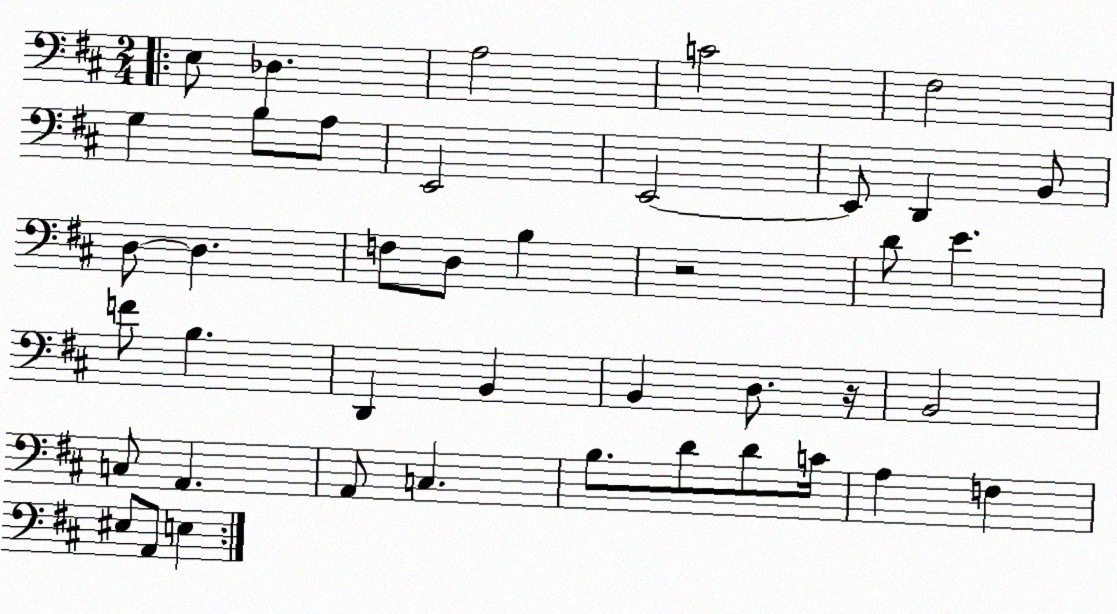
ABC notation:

X:1
T:
M:2/4
L:1/8
K:D clef=bass
|: E, _D,3 | A,4 | =C4 | F,4 |
G,2 B, A, | E,,4 | E,,4- | E,, D,,2 B,, |
D,- D,3 | =F, D, B,2 | z4 | D E3 |
=F B,3 | D,,2 B,,2 | B,,2 D,3/2 z/2 | B,,4 |
=C, A,,3 | A,, =C,3 | B,3/2 D D =C/2 | A,2 =F,2 |
^E, A,, =E,2 :|